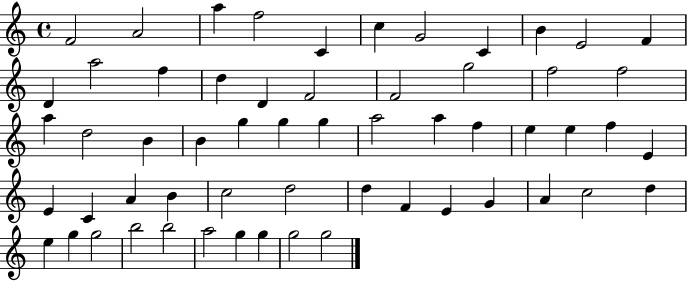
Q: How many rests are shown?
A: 0